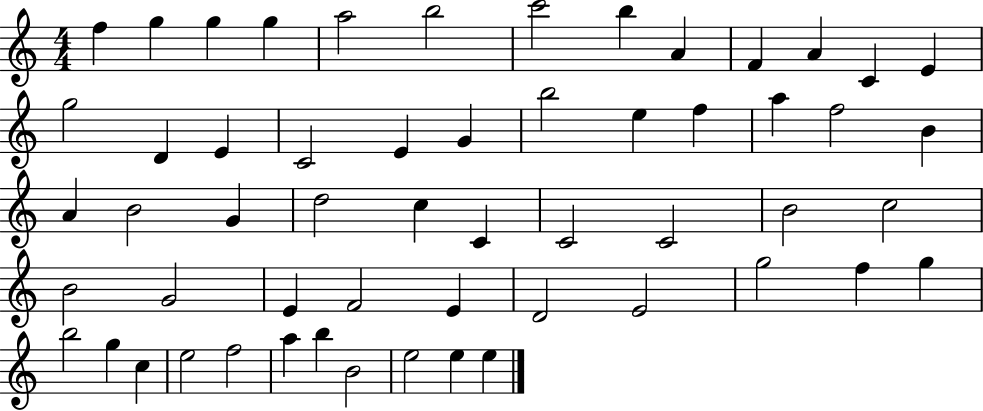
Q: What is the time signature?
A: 4/4